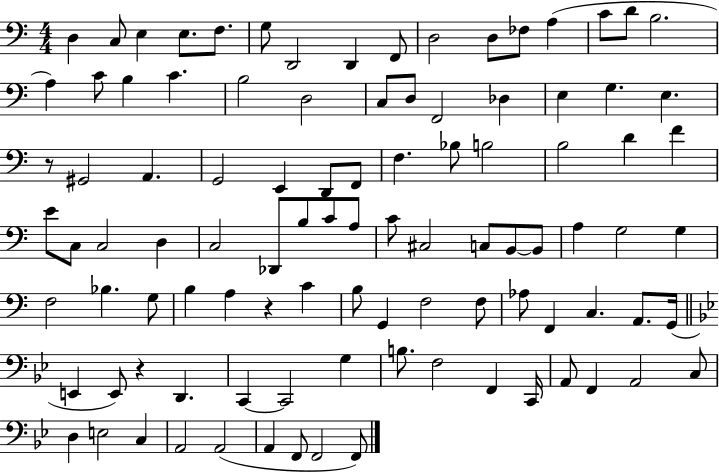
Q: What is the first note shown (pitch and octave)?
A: D3